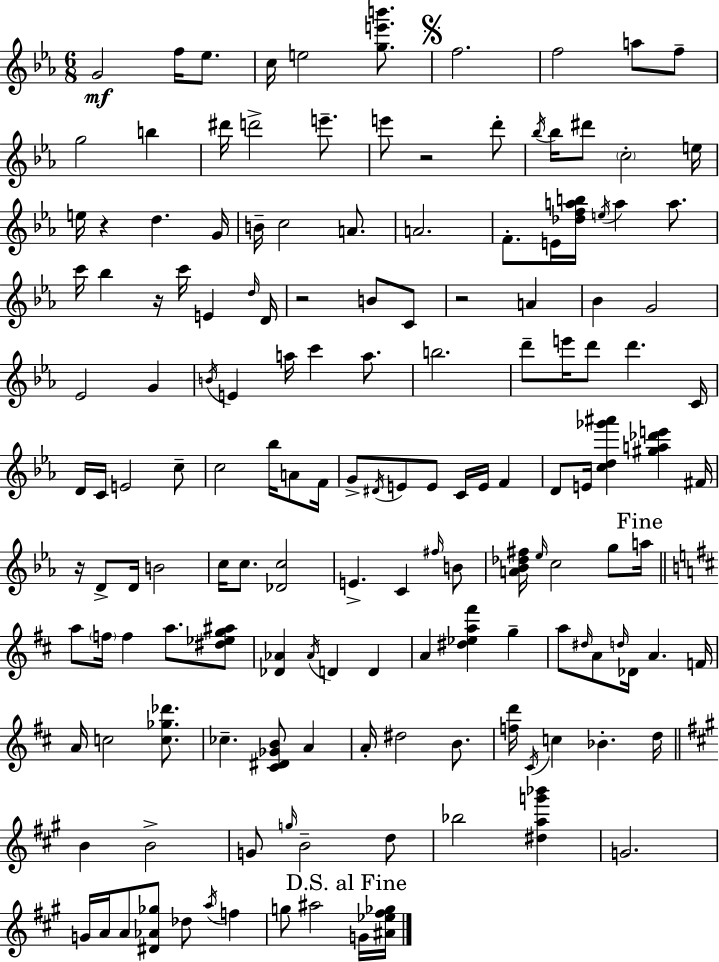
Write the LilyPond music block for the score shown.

{
  \clef treble
  \numericTimeSignature
  \time 6/8
  \key ees \major
  g'2\mf f''16 ees''8. | c''16 e''2 <g'' e''' b'''>8. | \mark \markup { \musicglyph "scripts.segno" } f''2. | f''2 a''8 f''8-- | \break g''2 b''4 | dis'''16 d'''2-> e'''8.-- | e'''8 r2 d'''8-. | \acciaccatura { bes''16 } bes''16 dis'''8 \parenthesize c''2-. e''16 | \break e''16 r4 d''4. g'16 | b'16-- c''2 a'8. | a'2. | f'8.-. e'16 <des'' f'' a'' b''>16 \acciaccatura { e''16 } a''4 a''8. | \break c'''16 bes''4 r16 c'''16 e'4 \grace { d''16 } d'16 | r2 b'8 c'8 | r2 a'4 | bes'4 g'2 | \break ees'2 g'4 | \acciaccatura { b'16 } e'4 a''16 c'''4 a''8. | b''2. | d'''8-- e'''16 d'''8 d'''4. c'16 | \break d'16 c'16 e'2 c''8-- | c''2 bes''16 a'8 f'16 | g'8-> \acciaccatura { dis'16 } e'8 e'8 c'16 e'16 f'4 | d'8 e'16 <c'' d'' ges''' ais'''>4 <gis'' a'' des''' e'''>4 fis'16 | \break r16 d'8-> d'16 b'2 | c''16 c''8. <des' c''>2 | e'4.-> c'4 \grace { fis''16 } b'8 | <a' bes' des'' fis''>16 \grace { ees''16 } c''2 g''8 a''16 | \break \once \override Score.RehearsalMark.break-visibility = #begin-of-line-invisible \once \override Score.RehearsalMark.self-alignment-X = #RIGHT \mark "Fine" \bar "||" \break \key b \minor a''8 \parenthesize f''16 f''4 a''8. <dis'' ees'' g'' ais''>8 | <des' aes'>4 \acciaccatura { aes'16 } d'4 d'4 | a'4 <dis'' ees'' a'' fis'''>4 g''4-- | a''8 \grace { dis''16 } a'8 \grace { d''16 } des'16 a'4. f'16 | \break a'16 c''2 <c'' ges'' des'''>8. | ces''4.-- <cis' dis' ges' b'>8 a'4 | a'16-. dis''2 b'8. | <f'' d'''>16 \acciaccatura { cis'16 } c''4 bes'4.-. d''16 | \break \bar "||" \break \key a \major b'4 b'2-> | g'8 \grace { g''16 } b'2-- d''8 | bes''2 <dis'' a'' g''' bes'''>4 | g'2. | \break g'16 a'16 a'8 <dis' aes' ges''>8 des''8 \acciaccatura { a''16 } f''4 | g''8 ais''2 g'16 <ais' ees'' fis'' ges''>16 | \once \override Score.RehearsalMark.break-visibility = #begin-of-line-invisible \once \override Score.RehearsalMark.self-alignment-X = #RIGHT \mark "D.S. al Fine" \bar "|."
}